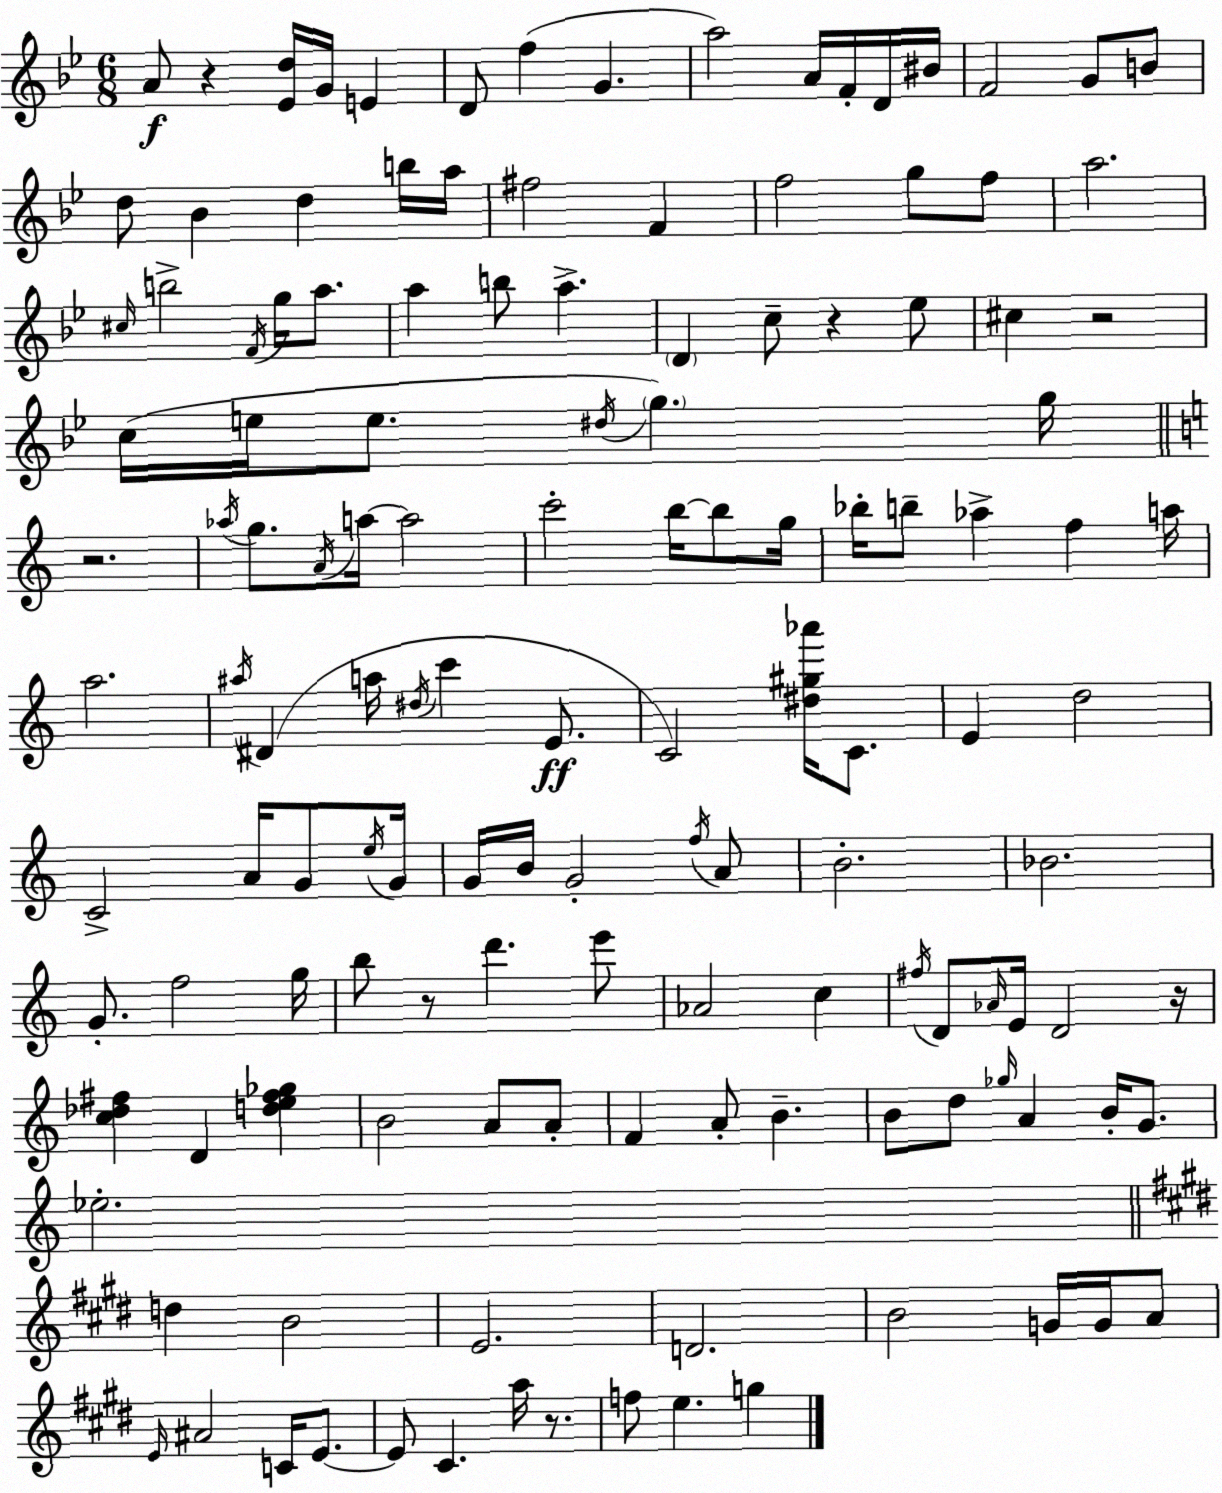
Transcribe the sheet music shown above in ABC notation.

X:1
T:
M:6/8
L:1/8
K:Bb
!f!A z2 [Ed]/2 G/2 =E2 | D (f2 G3 | a4) A/2 .F/2 D/2 ^B/2 | F4 G =B |
d B2 d2 =b/2 a/2 | ^f4 =F2 | f4 g f | a6 |
{^c/2} !accent!=b4 {/F/2} g/2 a3/2 | a2 =b !accent!a3 | D2 !tenuto!c z2 e | ^c2 z4 |
(c/2 =e/2 =e3/2 {/^d/2} g3) g/2 ||
K:C
z6 | {/_a/2} g3/2 {/=A/2} =a/2- =a4 | .c'4 b/2- b g/2 | ._b/2 !tenuto!=b !accent!_a2 f2 =a/2 |
a6 | {/^a/2} (^D2 =a/2 {/^d/2} c'2 !ff!E3/2 | C4) [^d^g_a']/2 C3/2 | E2 d4 |
!accent!C4 A/2 G {/e/2} G/2 | G/2 B/2 .G4 {/f/2} A | .B6 | _B6 |
.G3/2 f4 g/2 | b z d'3 e' | _A4 c2 | {/^f/2} D {_A/2} E/2 D4 z/2 |
[c_d^f]2 =D2 [=de^f_g]2 | B4 A .A | F2 .A !tenuto!B3 | B d {_g/2} A2 .B/2 =G3/2 |
._e6 ||
K:E
=d2 B4 | E6 | =D6 | B4 =G/2 =G/2 A |
{E/2} ^A4 =C/2 E3/2- | E C3 a/2 z3/2 | =f e3 =g2 |]